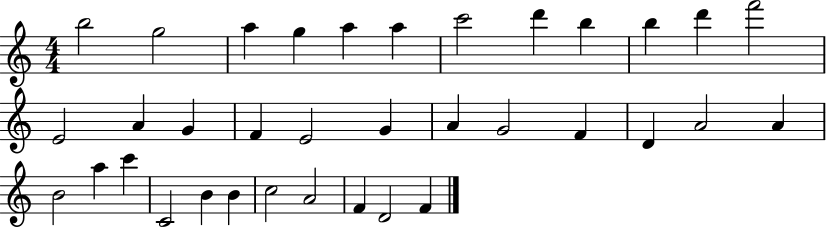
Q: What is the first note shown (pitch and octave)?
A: B5